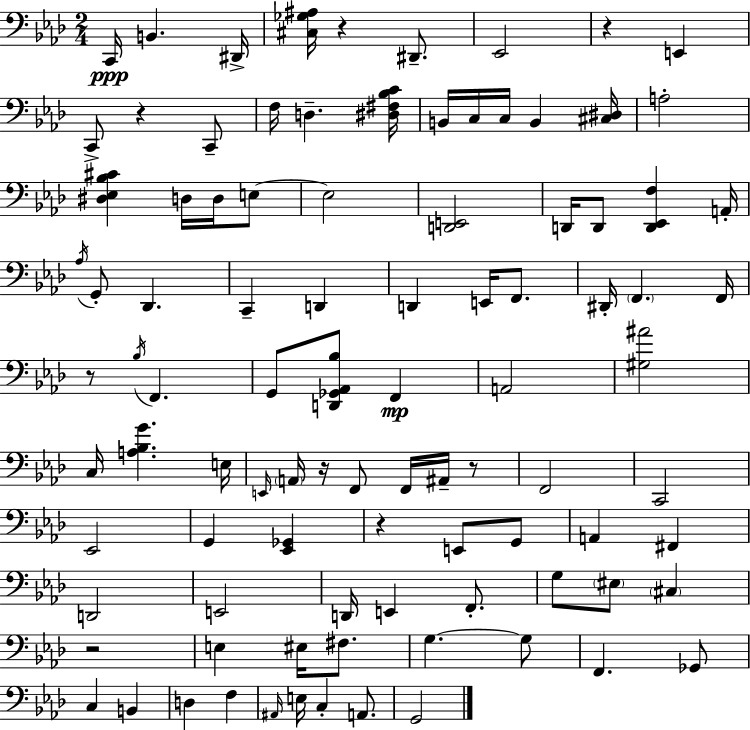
{
  \clef bass
  \numericTimeSignature
  \time 2/4
  \key f \minor
  c,16\ppp b,4. dis,16-> | <cis ges ais>16 r4 dis,8.-- | ees,2 | r4 e,4 | \break c,8-> r4 c,8-- | f16 d4.-- <dis fis bes c'>16 | b,16 c16 c16 b,4 <cis dis>16 | a2-. | \break <dis ees bes cis'>4 d16 d16 e8~ | e2 | <d, e,>2 | d,16 d,8 <d, ees, f>4 a,16-. | \break \acciaccatura { aes16 } g,8-. des,4. | c,4-- d,4 | d,4 e,16 f,8. | dis,16-. \parenthesize f,4. f,16 | \break r8 \acciaccatura { bes16 } f,4. | g,8 <d, ges, aes, bes>8 f,4\mp | a,2 | <gis ais'>2 | \break c16 <a bes g'>4. e16 | \grace { e,16 } \parenthesize a,16 r16 f,8 f,16 ais,16-- r8 | f,2 | c,2 | \break ees,2 | g,4 <ees, ges,>4 | r4 e,8 g,8 | a,4 fis,4 | \break d,2 | e,2 | d,16 e,4 f,8.-. | g8 \parenthesize eis8 \parenthesize cis4 | \break r2 | e4 eis16 fis8. | g4.~ g8 | f,4. ges,8 | \break c4 b,4 | d4 f4 | \grace { ais,16 } e16 c4-. a,8. | g,2 | \break \bar "|."
}